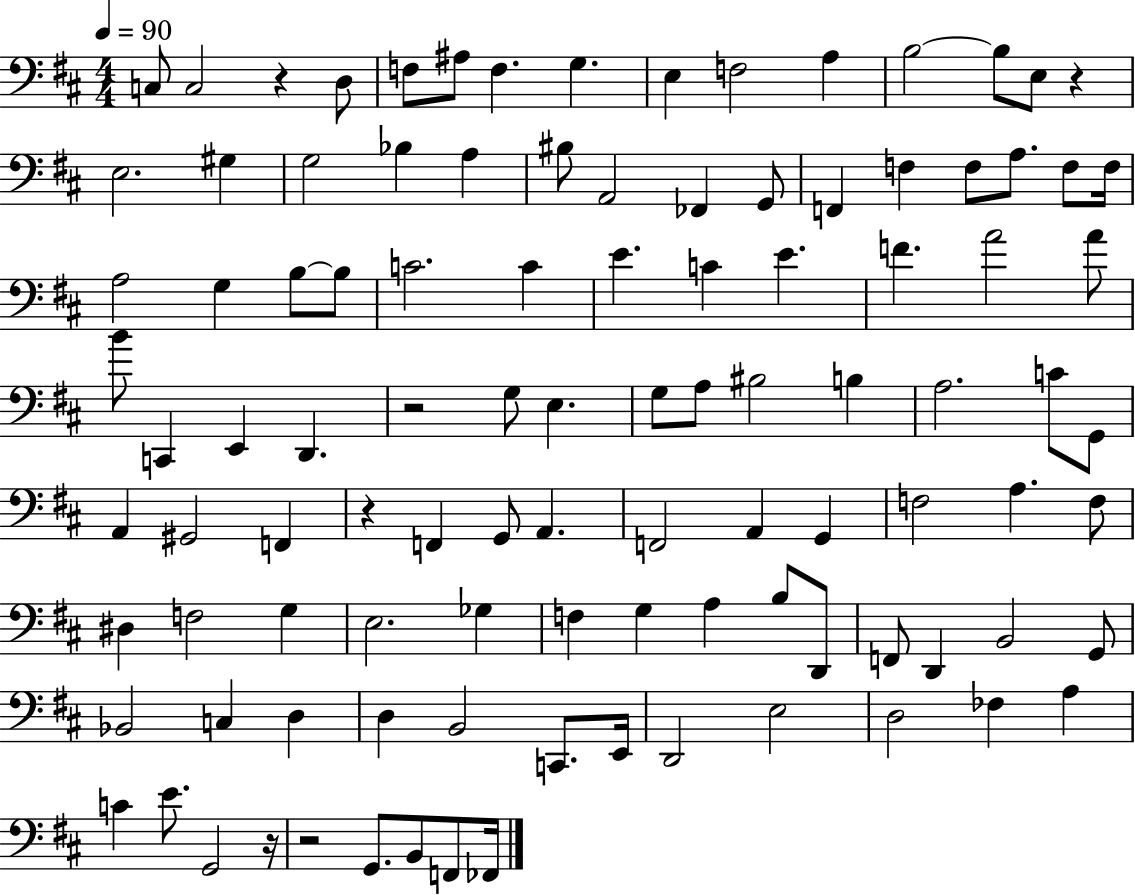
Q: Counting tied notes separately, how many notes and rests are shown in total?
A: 104